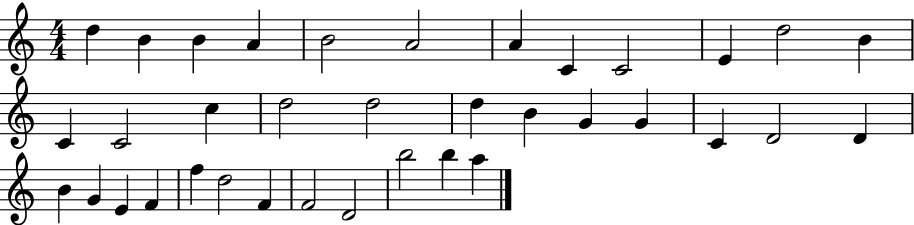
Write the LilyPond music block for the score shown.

{
  \clef treble
  \numericTimeSignature
  \time 4/4
  \key c \major
  d''4 b'4 b'4 a'4 | b'2 a'2 | a'4 c'4 c'2 | e'4 d''2 b'4 | \break c'4 c'2 c''4 | d''2 d''2 | d''4 b'4 g'4 g'4 | c'4 d'2 d'4 | \break b'4 g'4 e'4 f'4 | f''4 d''2 f'4 | f'2 d'2 | b''2 b''4 a''4 | \break \bar "|."
}